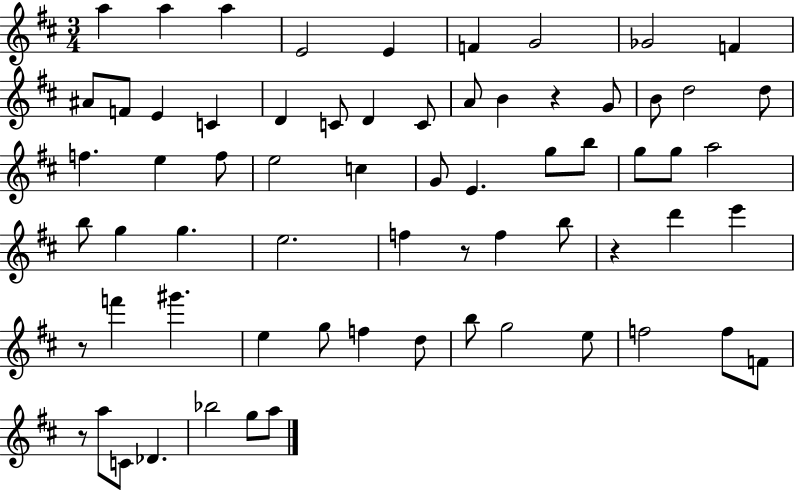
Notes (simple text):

A5/q A5/q A5/q E4/h E4/q F4/q G4/h Gb4/h F4/q A#4/e F4/e E4/q C4/q D4/q C4/e D4/q C4/e A4/e B4/q R/q G4/e B4/e D5/h D5/e F5/q. E5/q F5/e E5/h C5/q G4/e E4/q. G5/e B5/e G5/e G5/e A5/h B5/e G5/q G5/q. E5/h. F5/q R/e F5/q B5/e R/q D6/q E6/q R/e F6/q G#6/q. E5/q G5/e F5/q D5/e B5/e G5/h E5/e F5/h F5/e F4/e R/e A5/e C4/e Db4/q. Bb5/h G5/e A5/e